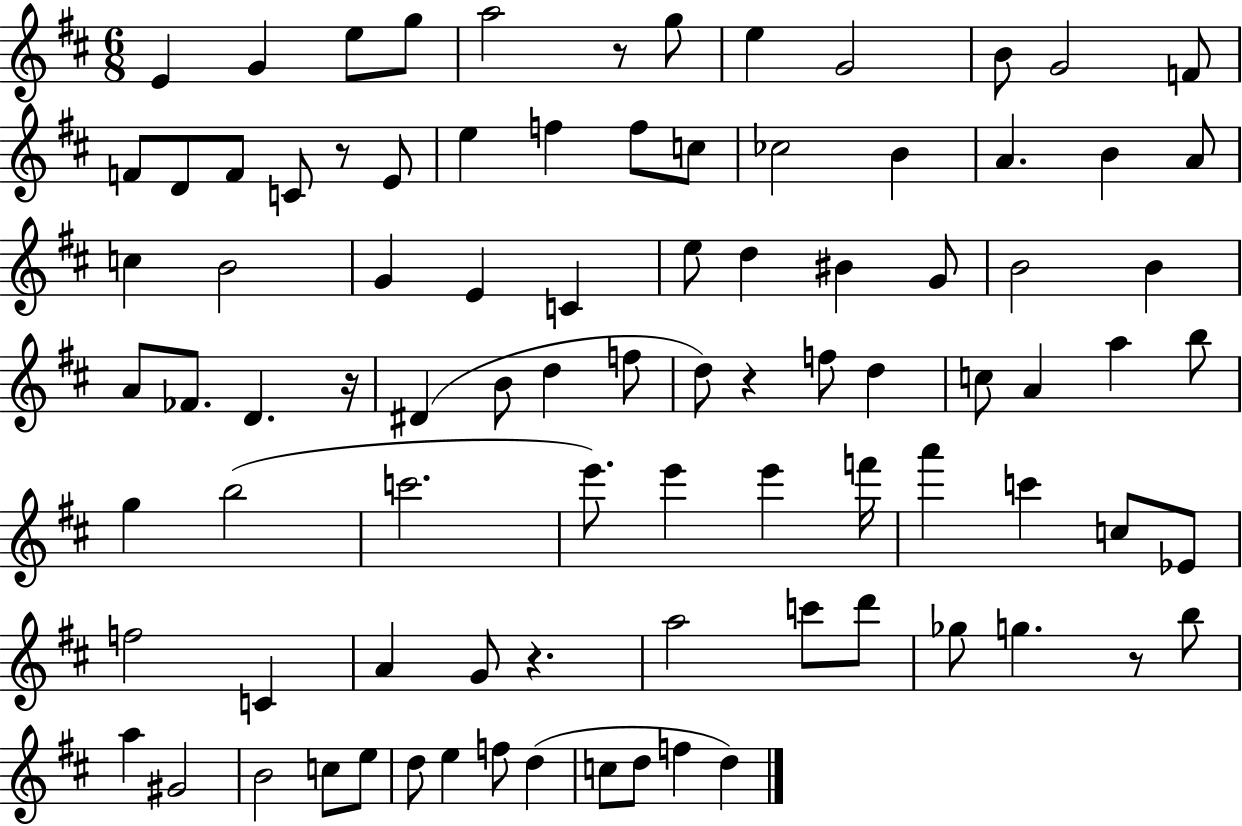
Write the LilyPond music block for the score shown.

{
  \clef treble
  \numericTimeSignature
  \time 6/8
  \key d \major
  e'4 g'4 e''8 g''8 | a''2 r8 g''8 | e''4 g'2 | b'8 g'2 f'8 | \break f'8 d'8 f'8 c'8 r8 e'8 | e''4 f''4 f''8 c''8 | ces''2 b'4 | a'4. b'4 a'8 | \break c''4 b'2 | g'4 e'4 c'4 | e''8 d''4 bis'4 g'8 | b'2 b'4 | \break a'8 fes'8. d'4. r16 | dis'4( b'8 d''4 f''8 | d''8) r4 f''8 d''4 | c''8 a'4 a''4 b''8 | \break g''4 b''2( | c'''2. | e'''8.) e'''4 e'''4 f'''16 | a'''4 c'''4 c''8 ees'8 | \break f''2 c'4 | a'4 g'8 r4. | a''2 c'''8 d'''8 | ges''8 g''4. r8 b''8 | \break a''4 gis'2 | b'2 c''8 e''8 | d''8 e''4 f''8 d''4( | c''8 d''8 f''4 d''4) | \break \bar "|."
}